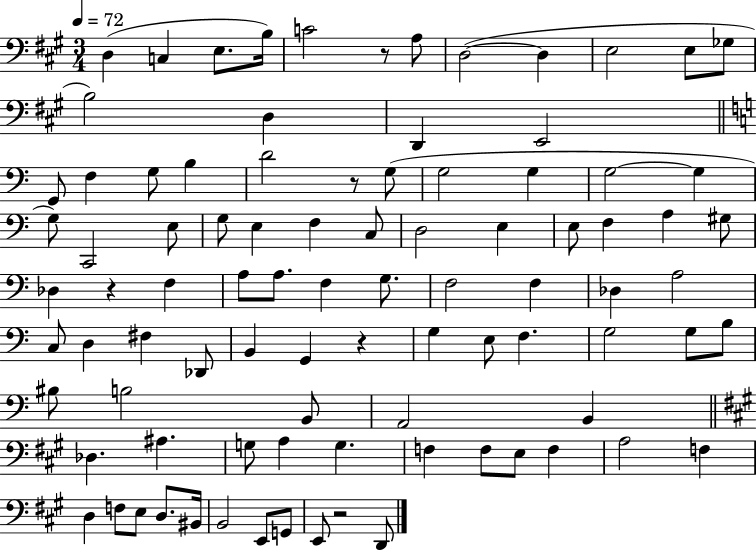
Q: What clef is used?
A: bass